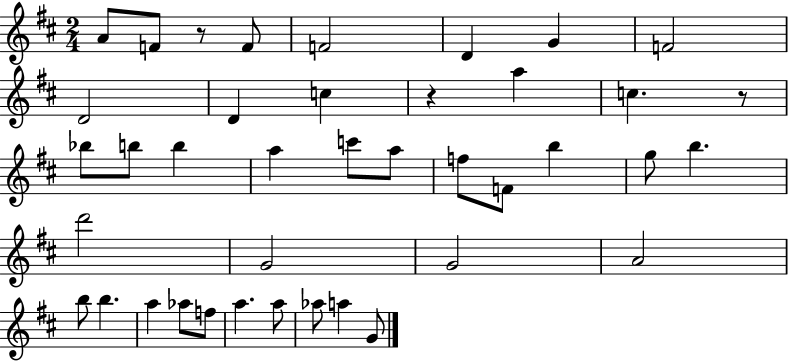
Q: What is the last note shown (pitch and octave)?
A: G4